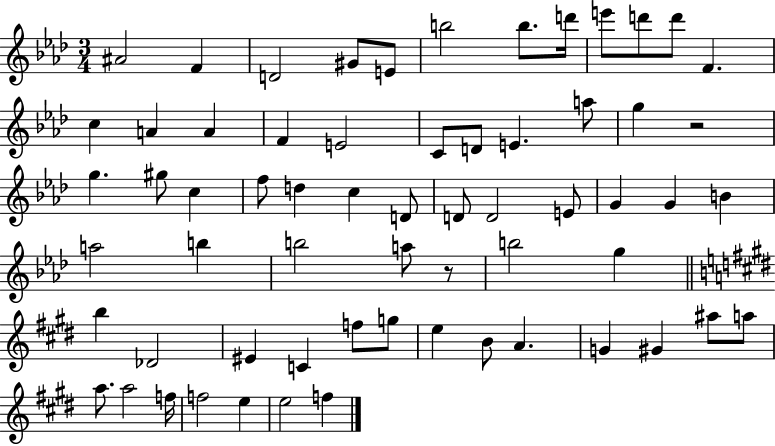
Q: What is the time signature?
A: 3/4